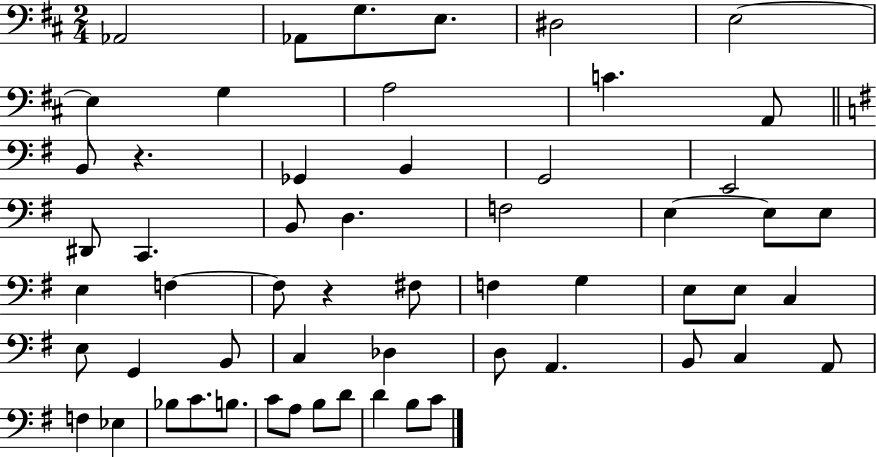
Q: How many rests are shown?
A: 2